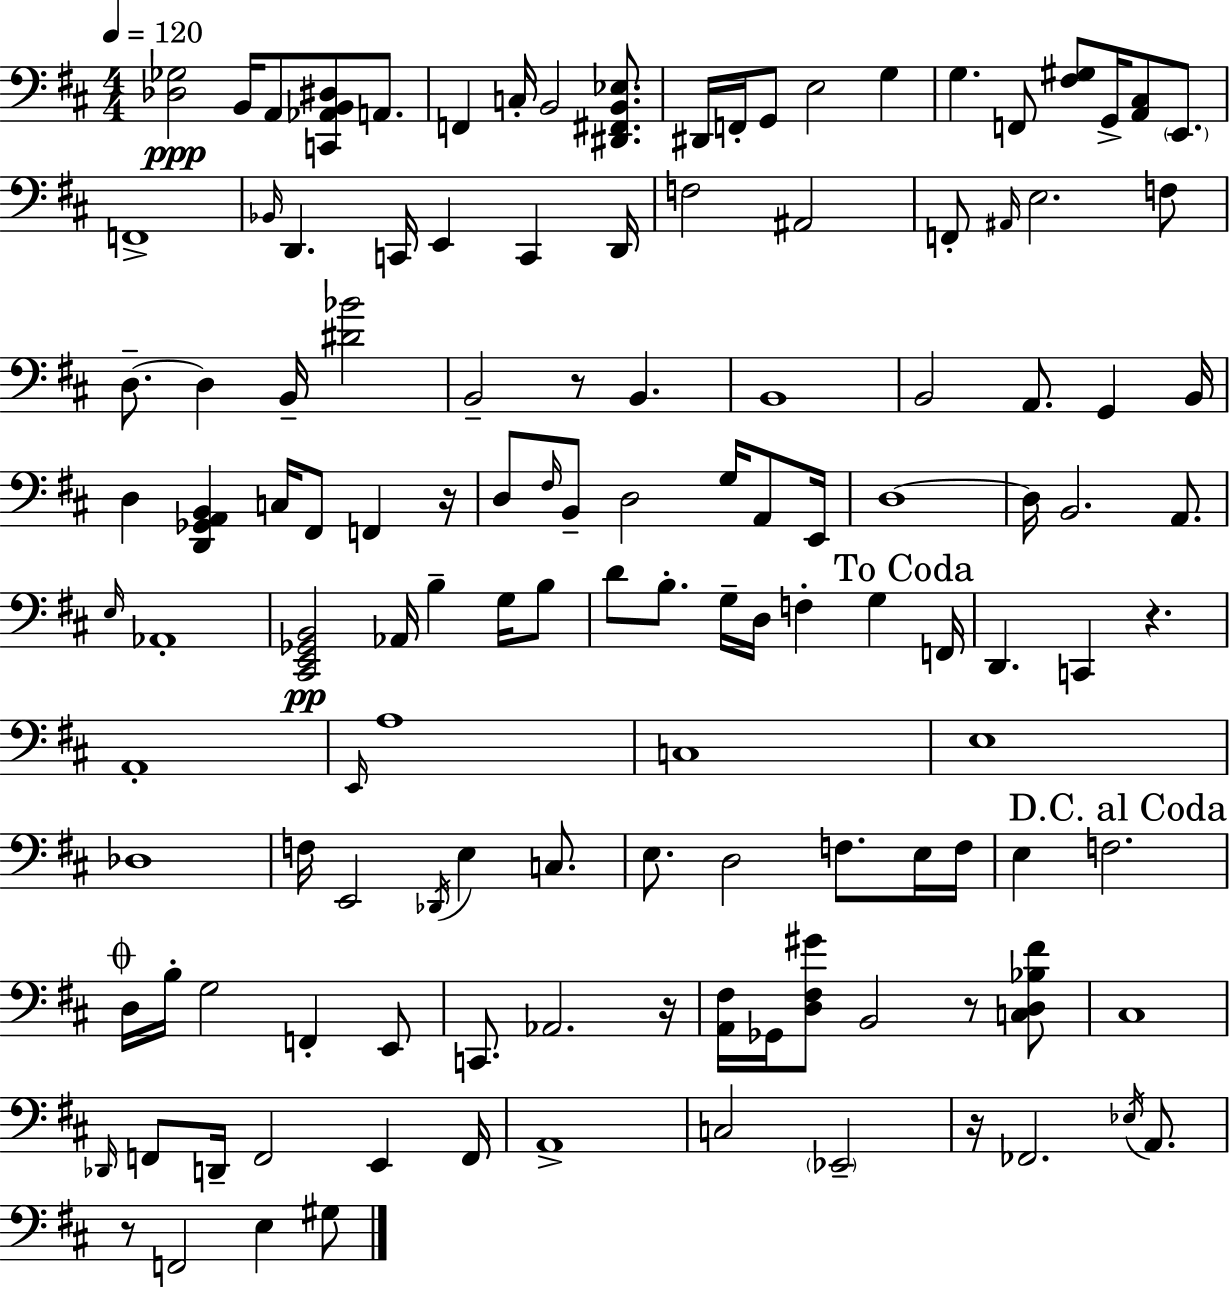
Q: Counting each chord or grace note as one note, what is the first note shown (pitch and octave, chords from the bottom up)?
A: [Db3,Gb3]